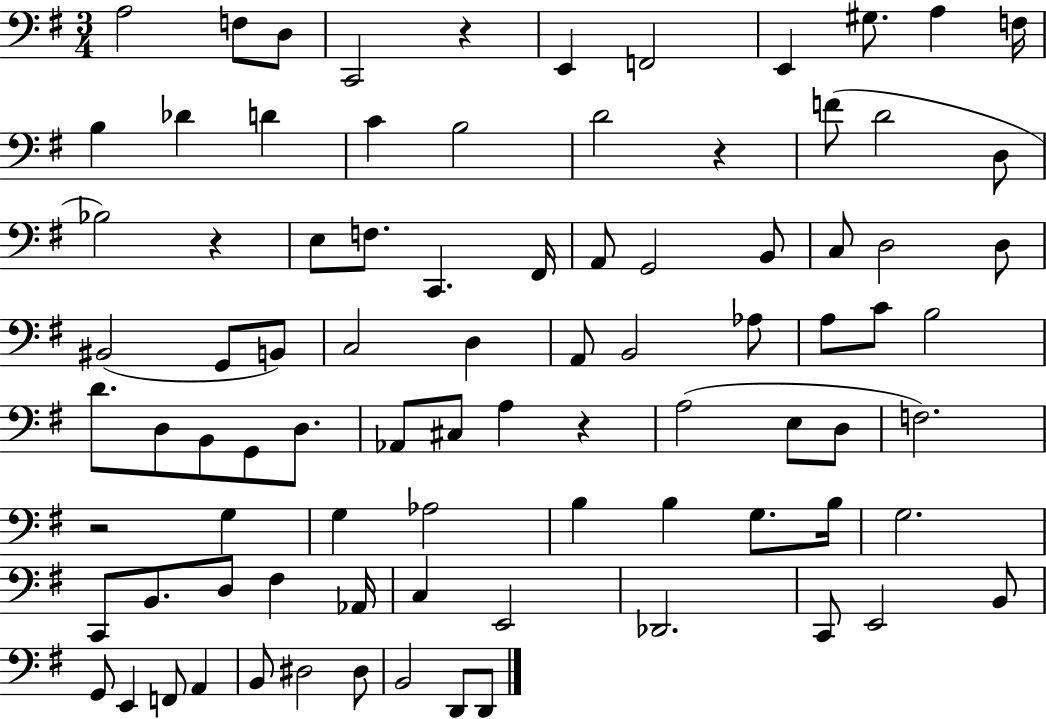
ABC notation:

X:1
T:
M:3/4
L:1/8
K:G clef=bass
A,4 =F, D, | C,,4 z2 | E,,2 =F,,4 | E,,2 ^G,3/2 A,2 =F,/2 |
B,2 _D2 =D2 | C2 B,4 | D4 z2 | (=F D4 D, |
_B,4) z2 | E, =F,3/2 C,,3 ^F,,/2 | A,, G,,4 B,, | C, D,4 D, |
(^B,,4 G,, =B,,) | C,4 D,2 | A,, B,,4 _A, | A, C B,4 |
D3/2 D, B,, G,, D,3/2 | _A,, ^C, =A,2 z2 | (A,4 E, D, | =F,6) |
z4 G,2 | G,2 _A,4 | B,2 B,2 G,3/2 B,/2 | G,6 |
C,, B,,3/2 D, F,2 _A,,/2 | C,2 E,,4 | _D,,6 | C,, E,,4 B,, |
G,, E,,2 =F,, A,,2 | B,, ^D,4 ^D, | B,,4 D,, D,, |]